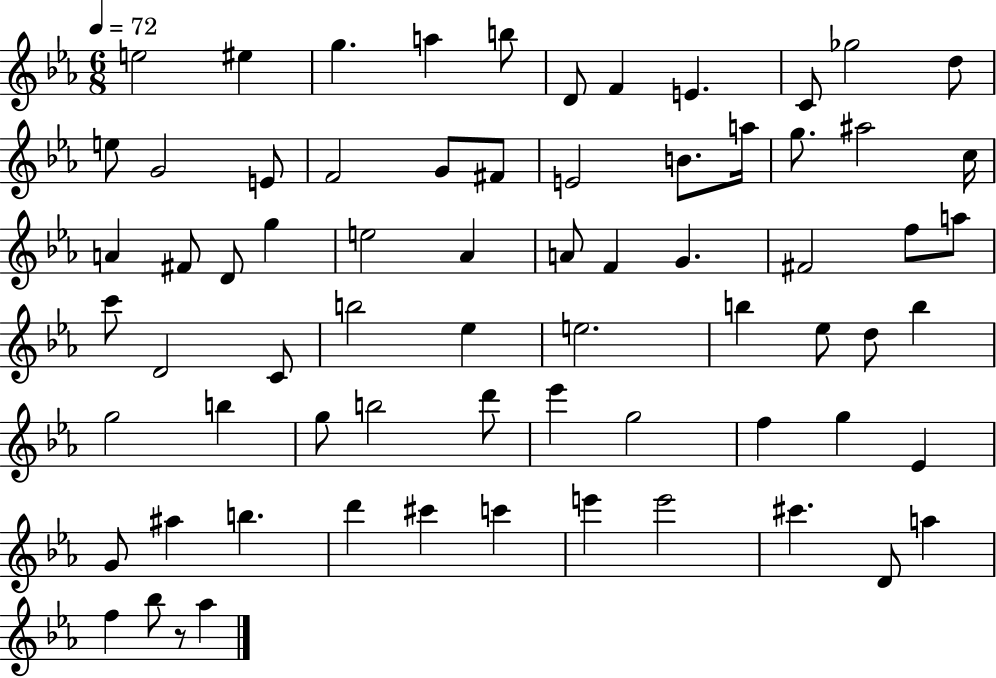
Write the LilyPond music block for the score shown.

{
  \clef treble
  \numericTimeSignature
  \time 6/8
  \key ees \major
  \tempo 4 = 72
  e''2 eis''4 | g''4. a''4 b''8 | d'8 f'4 e'4. | c'8 ges''2 d''8 | \break e''8 g'2 e'8 | f'2 g'8 fis'8 | e'2 b'8. a''16 | g''8. ais''2 c''16 | \break a'4 fis'8 d'8 g''4 | e''2 aes'4 | a'8 f'4 g'4. | fis'2 f''8 a''8 | \break c'''8 d'2 c'8 | b''2 ees''4 | e''2. | b''4 ees''8 d''8 b''4 | \break g''2 b''4 | g''8 b''2 d'''8 | ees'''4 g''2 | f''4 g''4 ees'4 | \break g'8 ais''4 b''4. | d'''4 cis'''4 c'''4 | e'''4 e'''2 | cis'''4. d'8 a''4 | \break f''4 bes''8 r8 aes''4 | \bar "|."
}